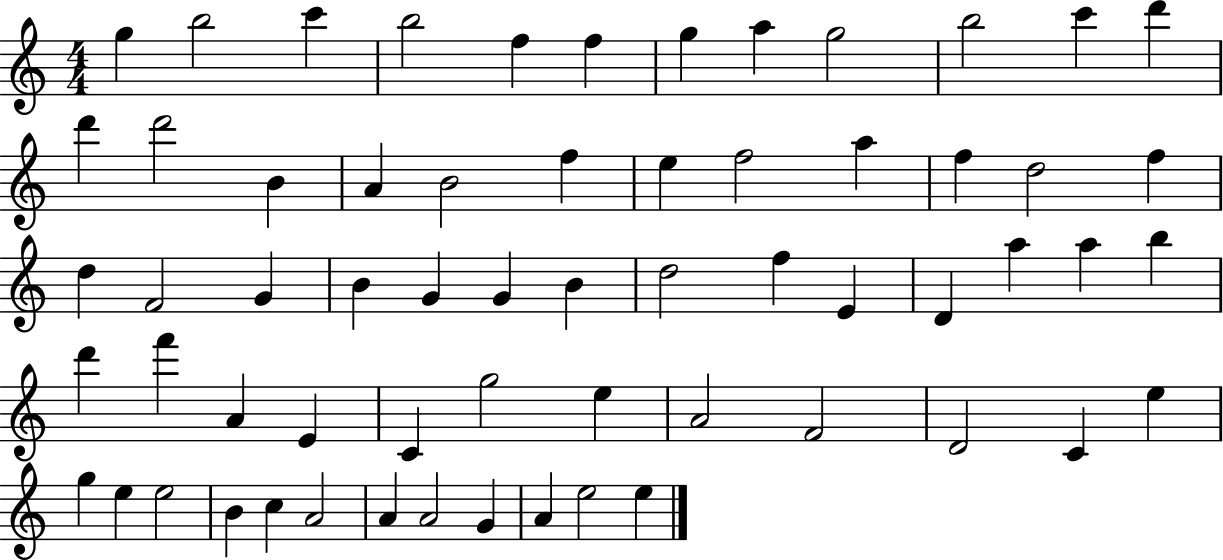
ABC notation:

X:1
T:
M:4/4
L:1/8
K:C
g2 b4 c'2 | b4 f2 f2 | g2 a2 g4 | b4 c'2 d'2 |
d'2 d'4 B2 | A2 B4 f2 | e2 f4 a2 | f2 d4 f2 |
d2 F4 G2 | B2 G2 G2 B2 | d4 f2 E2 | D2 a2 a2 b2 |
d'2 f'2 A2 E2 | C2 g4 e2 | A4 F4 | D4 C2 e2 |
g2 e2 e4 | B2 c2 A4 | A2 A4 G2 | A2 e4 e2 |]